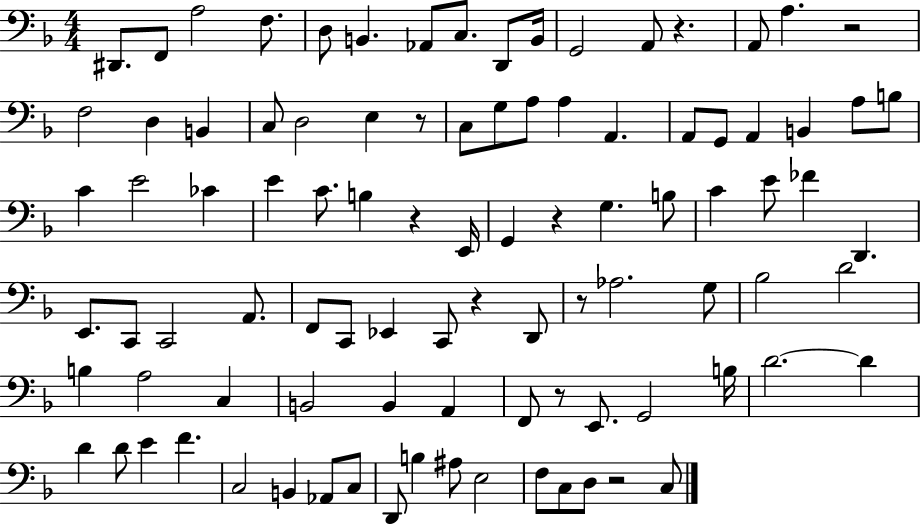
{
  \clef bass
  \numericTimeSignature
  \time 4/4
  \key f \major
  dis,8. f,8 a2 f8. | d8 b,4. aes,8 c8. d,8 b,16 | g,2 a,8 r4. | a,8 a4. r2 | \break f2 d4 b,4 | c8 d2 e4 r8 | c8 g8 a8 a4 a,4. | a,8 g,8 a,4 b,4 a8 b8 | \break c'4 e'2 ces'4 | e'4 c'8. b4 r4 e,16 | g,4 r4 g4. b8 | c'4 e'8 fes'4 d,4. | \break e,8. c,8 c,2 a,8. | f,8 c,8 ees,4 c,8 r4 d,8 | r8 aes2. g8 | bes2 d'2 | \break b4 a2 c4 | b,2 b,4 a,4 | f,8 r8 e,8. g,2 b16 | d'2.~ d'4 | \break d'4 d'8 e'4 f'4. | c2 b,4 aes,8 c8 | d,8 b4 ais8 e2 | f8 c8 d8 r2 c8 | \break \bar "|."
}